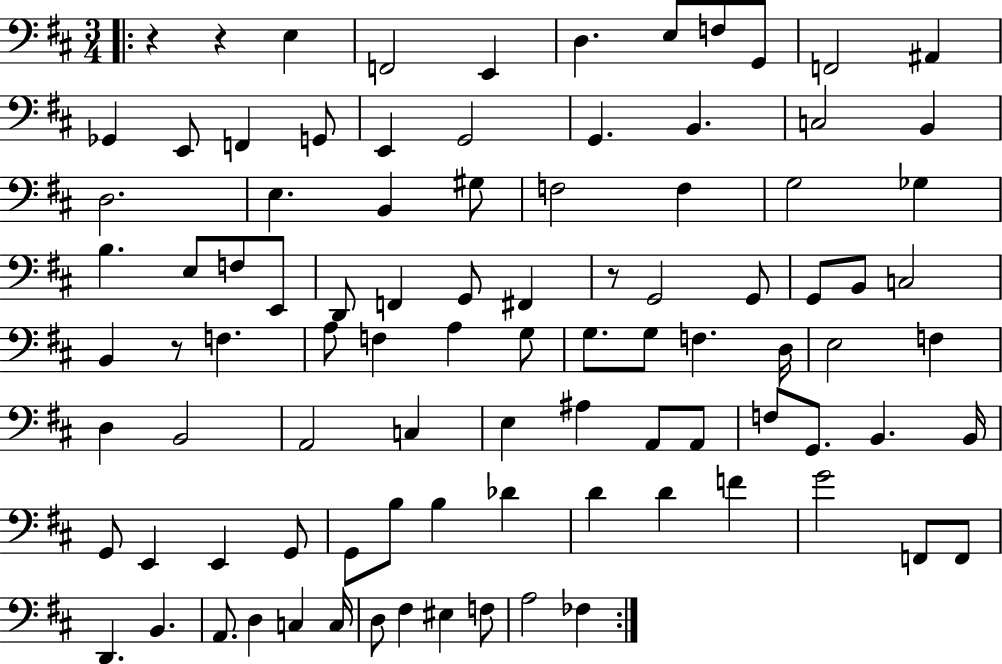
X:1
T:
M:3/4
L:1/8
K:D clef=bass
|: z2 z2 E,2 | =F,,4 E,,2 | D,3 E, =F, G,, | =F,,4 ^A,,2 |
_G,,2 E,, =F,,2 =G,, | E,,2 G,,4 | G,,3 B,,3 | =C,4 B,,2 |
D,6 | E,3 B,,2 ^G, | =F,4 =F,2 | G,4 _G,2 |
B,3 E, =F, E,, | D,, =F,,2 G,, ^F,,2 | z G,,4 G,, | G,, B,, =C,4 |
B,,2 z =F,3 | A, =F,2 A,2 G, | G,3/2 G, =F,3 D,/2 | E,4 =F,2 |
D,2 B,,4 | A,,4 =C,2 | E,2 ^A,2 =A,, =A,, | =F, G,,3/2 B,,3 B,,/2 |
G,, E,,2 E,,2 G,, | G,, B, B,2 _D2 | D2 D2 =F2 | G4 =F,, =F,, |
D,,3 B,,3 | A,,3/2 D,2 =C,2 =C,/2 | D, F,2 ^E,2 =F, | A,4 _F,2 :|